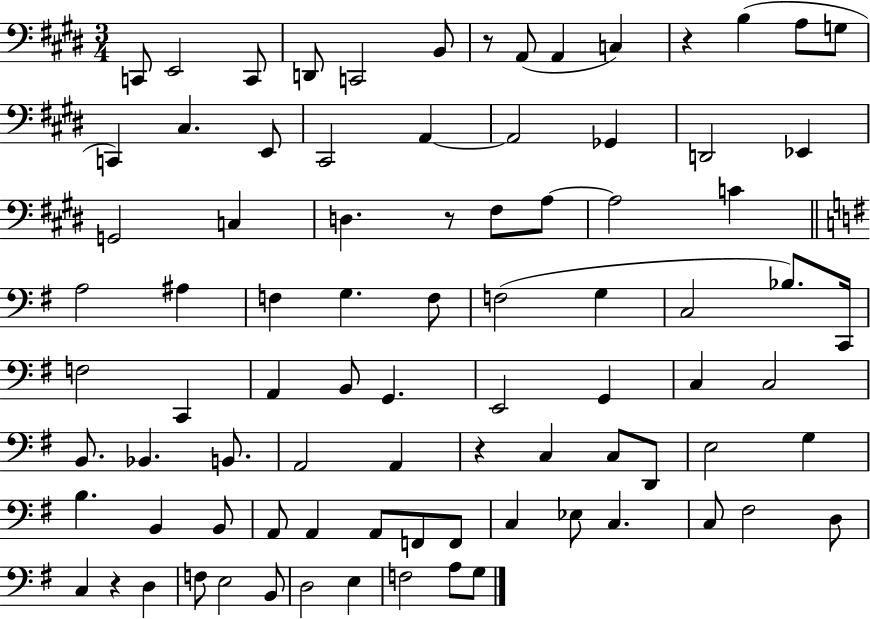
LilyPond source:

{
  \clef bass
  \numericTimeSignature
  \time 3/4
  \key e \major
  c,8 e,2 c,8 | d,8 c,2 b,8 | r8 a,8( a,4 c4) | r4 b4( a8 g8 | \break c,4) cis4. e,8 | cis,2 a,4~ | a,2 ges,4 | d,2 ees,4 | \break g,2 c4 | d4. r8 fis8 a8~ | a2 c'4 | \bar "||" \break \key g \major a2 ais4 | f4 g4. f8 | f2( g4 | c2 bes8.) c,16 | \break f2 c,4 | a,4 b,8 g,4. | e,2 g,4 | c4 c2 | \break b,8. bes,4. b,8. | a,2 a,4 | r4 c4 c8 d,8 | e2 g4 | \break b4. b,4 b,8 | a,8 a,4 a,8 f,8 f,8 | c4 ees8 c4. | c8 fis2 d8 | \break c4 r4 d4 | f8 e2 b,8 | d2 e4 | f2 a8 g8 | \break \bar "|."
}